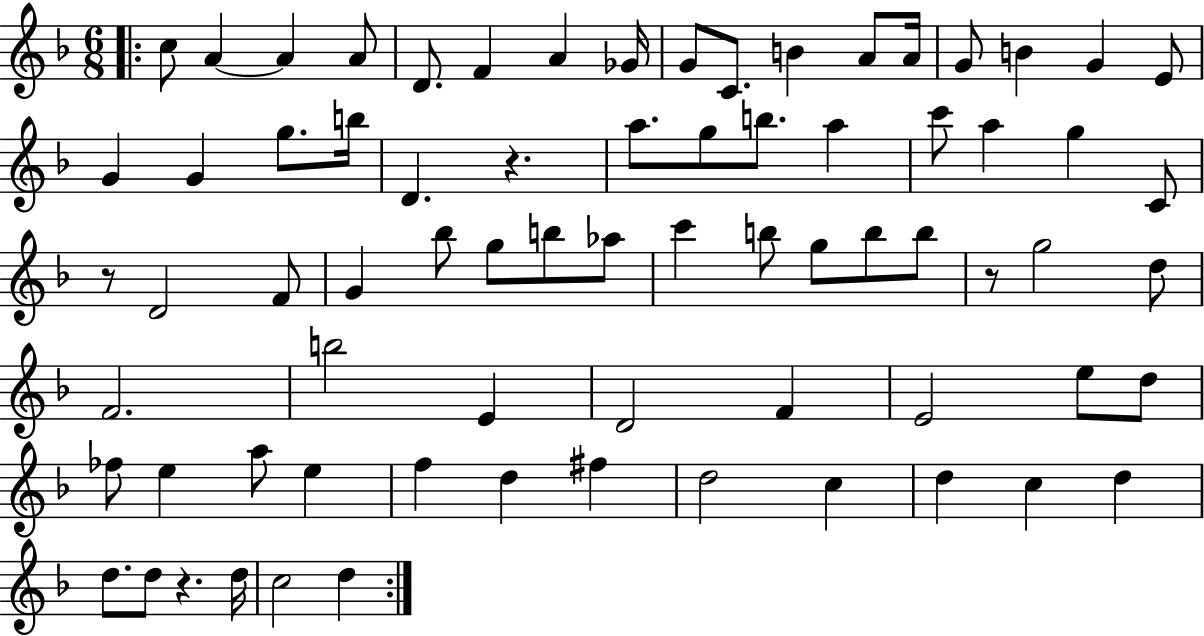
{
  \clef treble
  \numericTimeSignature
  \time 6/8
  \key f \major
  \repeat volta 2 { \bar ".|:" c''8 a'4~ a'4 a'8 | d'8. f'4 a'4 ges'16 | g'8 c'8. b'4 a'8 a'16 | g'8 b'4 g'4 e'8 | \break g'4 g'4 g''8. b''16 | d'4. r4. | a''8. g''8 b''8. a''4 | c'''8 a''4 g''4 c'8 | \break r8 d'2 f'8 | g'4 bes''8 g''8 b''8 aes''8 | c'''4 b''8 g''8 b''8 b''8 | r8 g''2 d''8 | \break f'2. | b''2 e'4 | d'2 f'4 | e'2 e''8 d''8 | \break fes''8 e''4 a''8 e''4 | f''4 d''4 fis''4 | d''2 c''4 | d''4 c''4 d''4 | \break d''8. d''8 r4. d''16 | c''2 d''4 | }
}